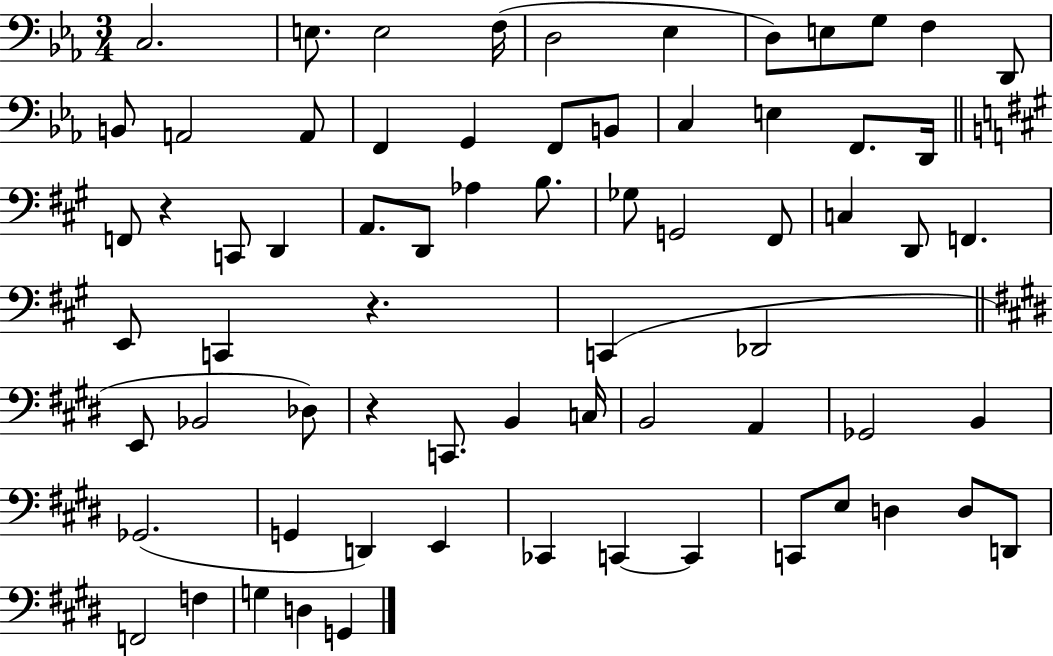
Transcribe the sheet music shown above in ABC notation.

X:1
T:
M:3/4
L:1/8
K:Eb clef=bass
C,6 | =E,3/2 =E,4 (F,/2 | D,4 E,2 | D,) =E, G, F,2 D,, |
=B,, =A,,4 =A,, | F,,2 G,,2 F,, =B,, | C,2 =E,2 F,,3/2 D,,/2 ||
K:A clef=bass
=F,, z2 =C,, D,,2 | A,,3/2 D,, _A,2 B,3/2 | _G, =G,,4 F,, | =C,2 D,, =F,,3 |
E,, =C,,2 z3 | (=C,,2 _D,,4 ||
K:E clef=bass
E,, _B,,4 _D,) | z2 =C,,3/2 B,,2 =C,/2 | B,,4 A,,2 | _G,,4 B,,2 |
(_G,,6 | =G,,2 =D,,2) E,,2 | _C,,2 =C,,2- =C,,2 | =C,, E, =D,2 =D, =D,, |
=F,,4 =F,2 | =G,2 =D,2 =G,,2 |]